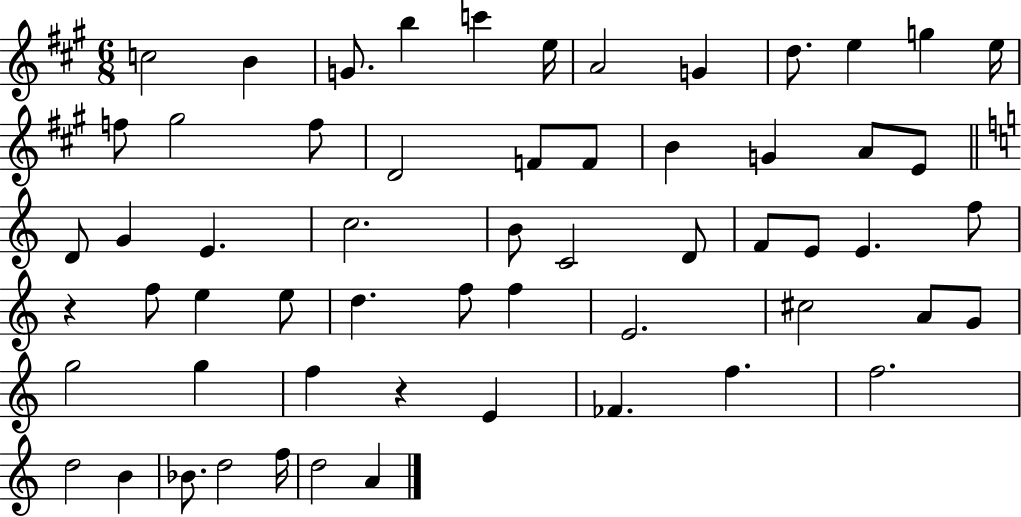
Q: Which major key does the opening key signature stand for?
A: A major